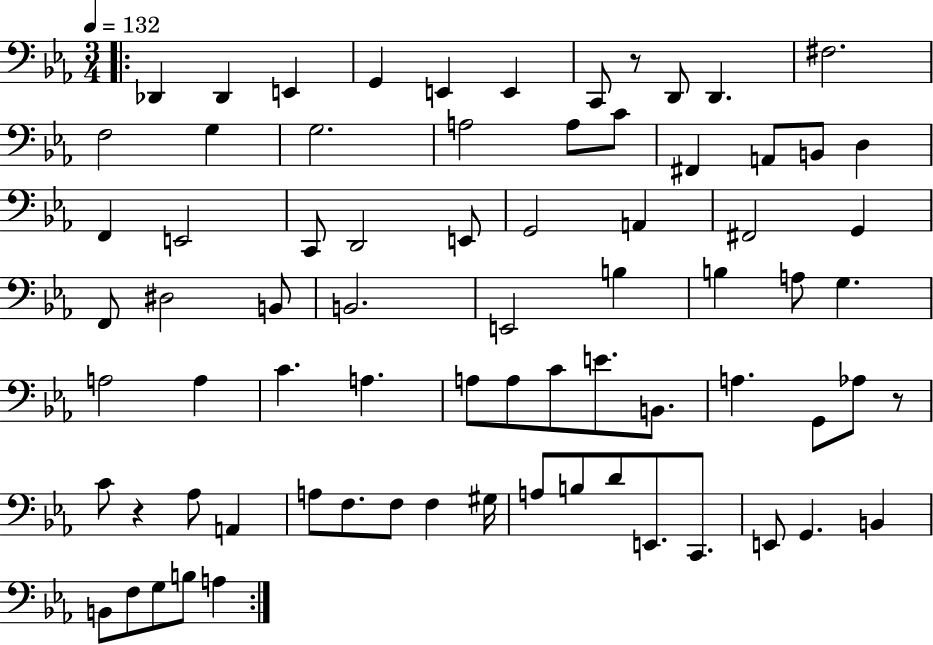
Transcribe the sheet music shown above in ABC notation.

X:1
T:
M:3/4
L:1/8
Q:1/4=132
K:Eb clef=bass
|: _D,,2 _D,,2 =E,,2 | G,,2 =E,,2 =E,,2 | C,, z D,, D,,3 | ^F,6 |
F,4 G,2 | G,6 | =A,4 =A, C | ^F,,2 =A,, =B,, D,2 |
F,,2 =E,,4 | C,, D,,4 =E,, | G,,4 =A,,2 | ^F,,4 G,,2 |
F,, ^D,4 =B,, | =B,,6 | =E,,4 =B,2 | =B,2 =A, G,3 |
=A,4 =A,2 | C3 =A,3 | =A, =A, C =E3/2 =B,,3/2 | =A,3 G,, _A, z |
C z2 A, =A,,2 | =A, F,3/2 F, F,2 ^G,/2 | =A, =B, D =E,,3/2 C,,3/2 | =E,, G,,3 =B,,2 |
=B,, F, G, =B, =A,2 :|